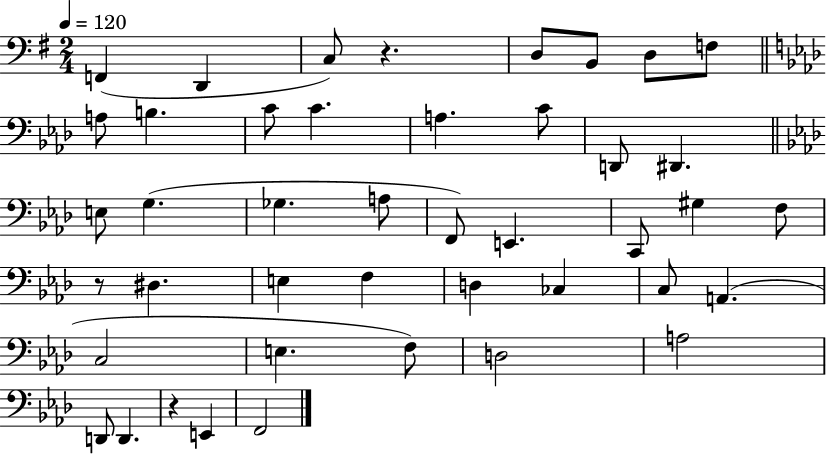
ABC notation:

X:1
T:
M:2/4
L:1/8
Q:1/4=120
K:G clef=bass
(=F,,2 D,,2 | C,) z3 | D, B,, D, =F, ||
K:Ab clef=bass
=A, =B,3 | C C3 | =A,3 C | =D,, ^D,,3 ||
K:Ab clef=bass
=E, (G,3 | _G,3 =A, | F,,) =E,,3 | C,, ^G,2 F, |
z ^D,3 | =E,2 F,2 | =D,2 _C,2 | C, (=A,,3 |
C,4 | =E,3 F,) | =D,4 | =A,4 |
=D,, =D,,3 | z2 =E,,2 | F,,4 |]